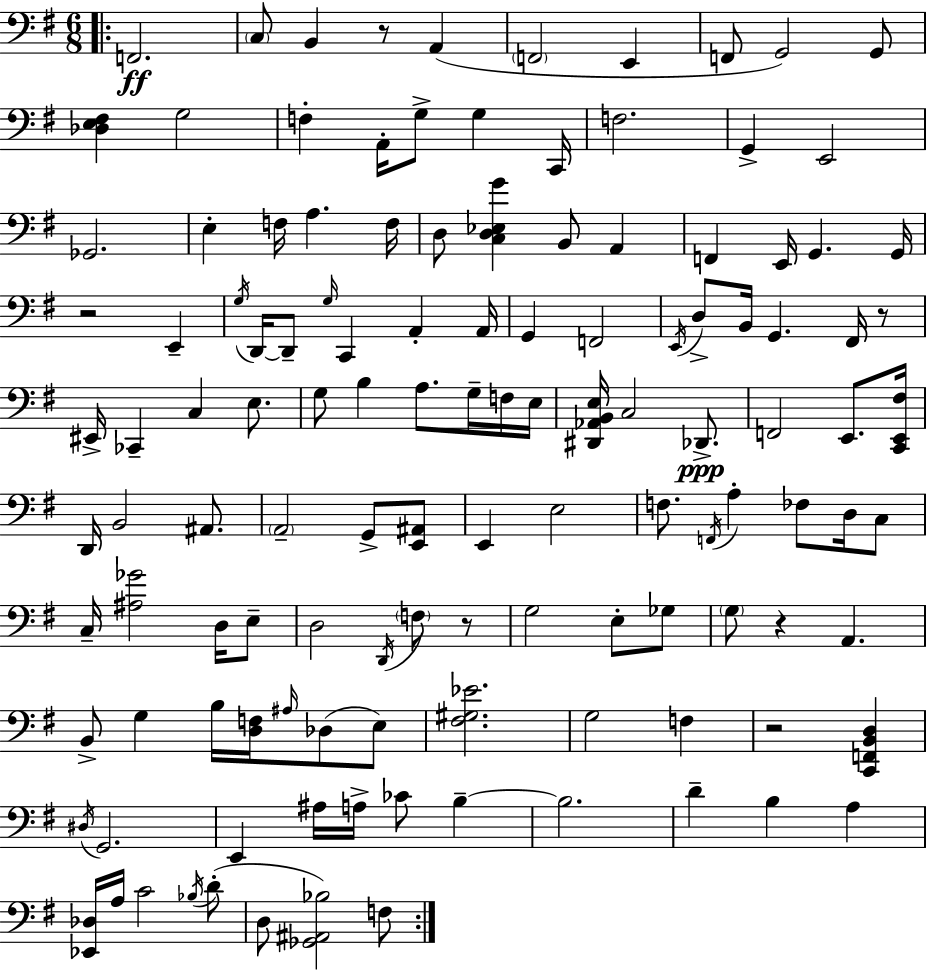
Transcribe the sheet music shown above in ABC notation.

X:1
T:
M:6/8
L:1/8
K:G clef=bass
|: !ff!=F,,6 | C, B,,2 z (A,,2 | =F,,4 E,,2 | =F,, G,,4) G,, |
[_D,E,F,]2 G,4 | .=F,2 .A,,/2 !accent!G, G,2 C,,/2 | =F,6 | !accent!G,,2 E,,4 |
_G,,6 | .E,2 =F,/2 A,3 =F,/2 | D, [C,D,_E,G]2 B,, A,,2 | =F,,2 E,,/2 G,,3 G,,/2 |
z4 !tenuto!E,,2 | {/G,/2} D,,/2- !tenuto!D,, {G,/2} C,,2 .A,,2 A,,/2 | G,,2 =F,,4 | {/E,,/2} !accent!D, B,,/2 G,,3 F,,/2 z |
!accent!^E,,/2 !tenuto!_C,,2 =C,2 =E,3/2 | G, B,2 A,3/2 !tenuto!G,/2 =F,/2 E,/2 | [^D,,_A,,B,,E,]/2 C,4 !ppp!!accent!_D,,3/2 | =F,,4 E,,3/2 [C,,E,,^F,]/2 |
D,,/2 B,,4 ^A,,3/2 | !tenuto!A,,4 !accent!G,, [E,,^A,,] | E,,2 E,4 | =F,3/2 {/=F,,/2} .A,2 _F, D,/2 C, |
!tenuto!C,/2 [^A,_G]4 D,/2 !tenuto!E, | D,4 {/D,,/2} =F, z | G,4 .E, _G, | G, z2 A,,3 |
!accent!B,, G,2 B,/2 [D,=F,]/2 {^A,/2} (_D, E,) | [F,^G,_E]6 | G,4 =F,2 | z4 [C,,=F,,B,,D,]2 |
{/^D,/2} G,,6 | E,,2 ^A,/2 !accent!=A,/2 _C !tenuto!B,2- | B,6 | !tenuto!D2 B,2 A,2 |
[_E,,_D,]/2 A,/2 C4 {/_B,/2} (.=D | D, [_G,,^A,,_B,]4) =F, :|